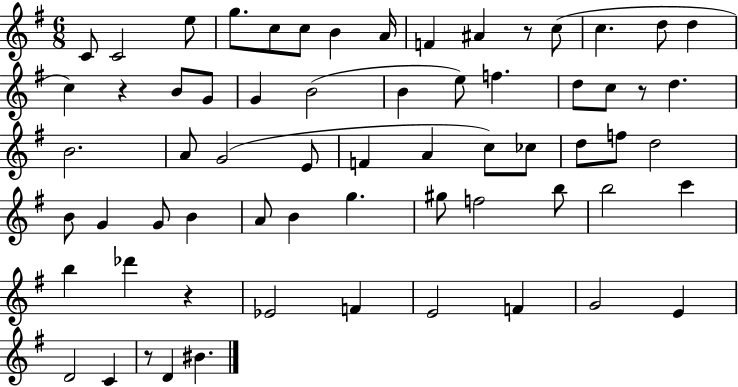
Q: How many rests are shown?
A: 5